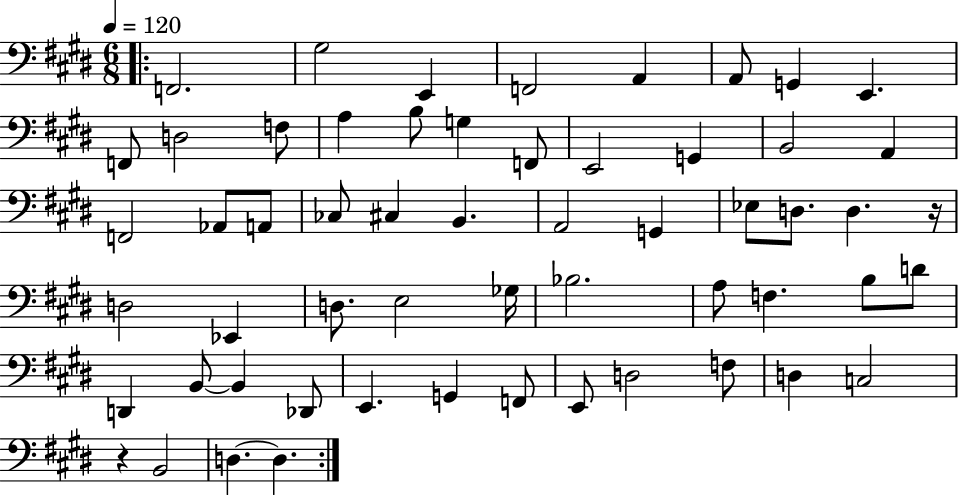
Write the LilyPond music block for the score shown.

{
  \clef bass
  \numericTimeSignature
  \time 6/8
  \key e \major
  \tempo 4 = 120
  \repeat volta 2 { \bar ".|:" f,2. | gis2 e,4 | f,2 a,4 | a,8 g,4 e,4. | \break f,8 d2 f8 | a4 b8 g4 f,8 | e,2 g,4 | b,2 a,4 | \break f,2 aes,8 a,8 | ces8 cis4 b,4. | a,2 g,4 | ees8 d8. d4. r16 | \break d2 ees,4 | d8. e2 ges16 | bes2. | a8 f4. b8 d'8 | \break d,4 b,8~ b,4 des,8 | e,4. g,4 f,8 | e,8 d2 f8 | d4 c2 | \break r4 b,2 | d4.~ d4. | }
}